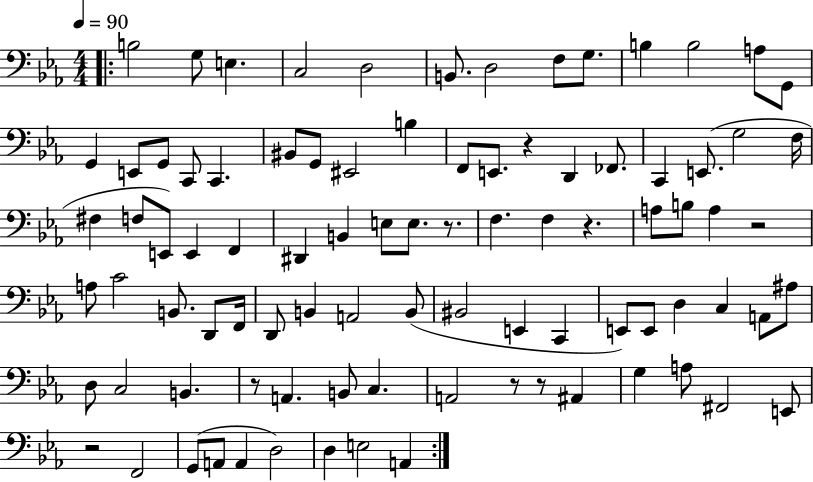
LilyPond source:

{
  \clef bass
  \numericTimeSignature
  \time 4/4
  \key ees \major
  \tempo 4 = 90
  \repeat volta 2 { \bar ".|:" b2 g8 e4. | c2 d2 | b,8. d2 f8 g8. | b4 b2 a8 g,8 | \break g,4 e,8 g,8 c,8 c,4. | bis,8 g,8 eis,2 b4 | f,8 e,8. r4 d,4 fes,8. | c,4 e,8.( g2 f16 | \break fis4 f8 e,8) e,4 f,4 | dis,4 b,4 e8 e8. r8. | f4. f4 r4. | a8 b8 a4 r2 | \break a8 c'2 b,8. d,8 f,16 | d,8 b,4 a,2 b,8( | bis,2 e,4 c,4 | e,8) e,8 d4 c4 a,8 ais8 | \break d8 c2 b,4. | r8 a,4. b,8 c4. | a,2 r8 r8 ais,4 | g4 a8 fis,2 e,8 | \break r2 f,2 | g,8( a,8 a,4 d2) | d4 e2 a,4 | }
}